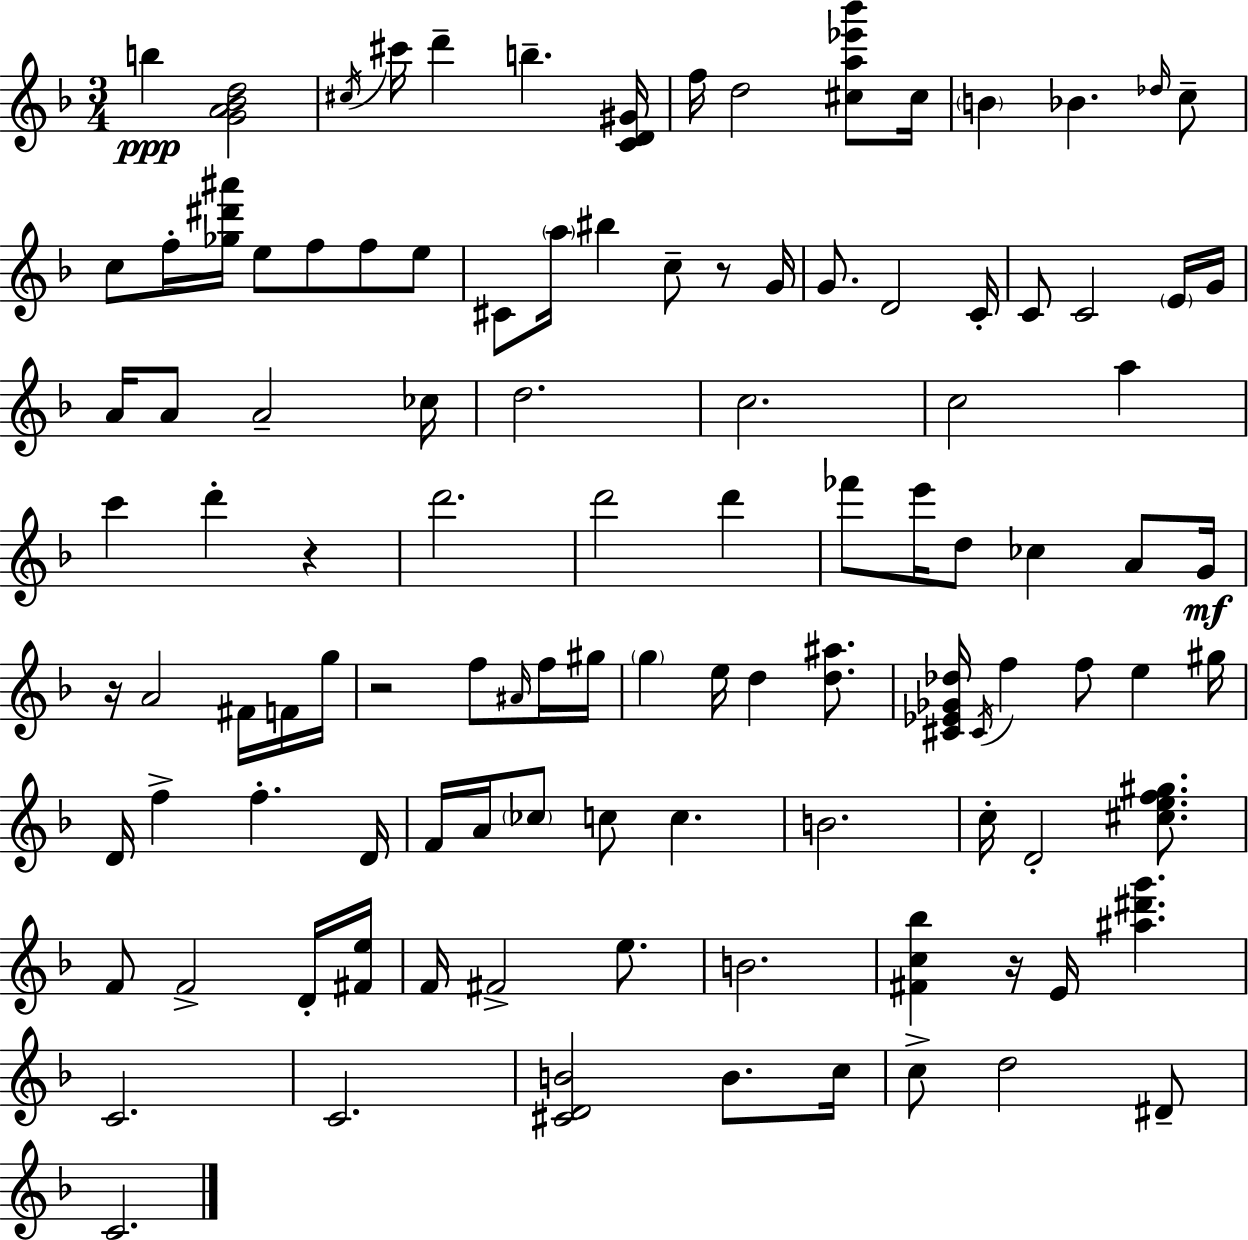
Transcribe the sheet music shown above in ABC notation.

X:1
T:
M:3/4
L:1/8
K:Dm
!ppp!=b2 [GA_Bd]4 | {/^c/2} ^c'/2 !tenuto!d'2 !tenuto!=b3 [=CD^G]/2 | f/2 d4 [^ca_e'b'] ^c/2 | =B2 _B3 {_d/2} !tenuto!c |
c .f/2 [_g^d'^a']/2 e f f e | ^C a/2 ^b2 !tenuto!=c z G/2 | G3/2 D4 .C/2 | C C4 E/2 G/2 |
A/2 A !tenuto!A4 _c/2 | d6 | c6 | c4 a2 |
c'2 .d'2 z2 | d'6 | d'4 d'2 | _f' e'/2 d _c2 A !mf!G/2 |
z/2 A4 ^F/2 =F/2 g/2 | z4 f {^A/2} f/2 ^g/2 | g2 e/2 d2 [d^a]3/2 | [^C_E_G_d]/2 {/^C/2} f2 f =e2 ^g/2 |
D/2 !accent!f2 .f3 D/2 | F/2 A/2 _c =c =c3 | =B6 | .c/2 .D4 [^cef^g]3/2 |
F !accent!F4 .D/2 [^Fe]/2 | F/2 !accent!^F4 e3/2 | =B6 | [^Fcb]2 z/2 E/2 [^a^d'g']3 |
C6 | C6 | [^CD=B]4 =B3/2 =c/2 | !accent!c d4 !tenuto!^D |
C6 |]